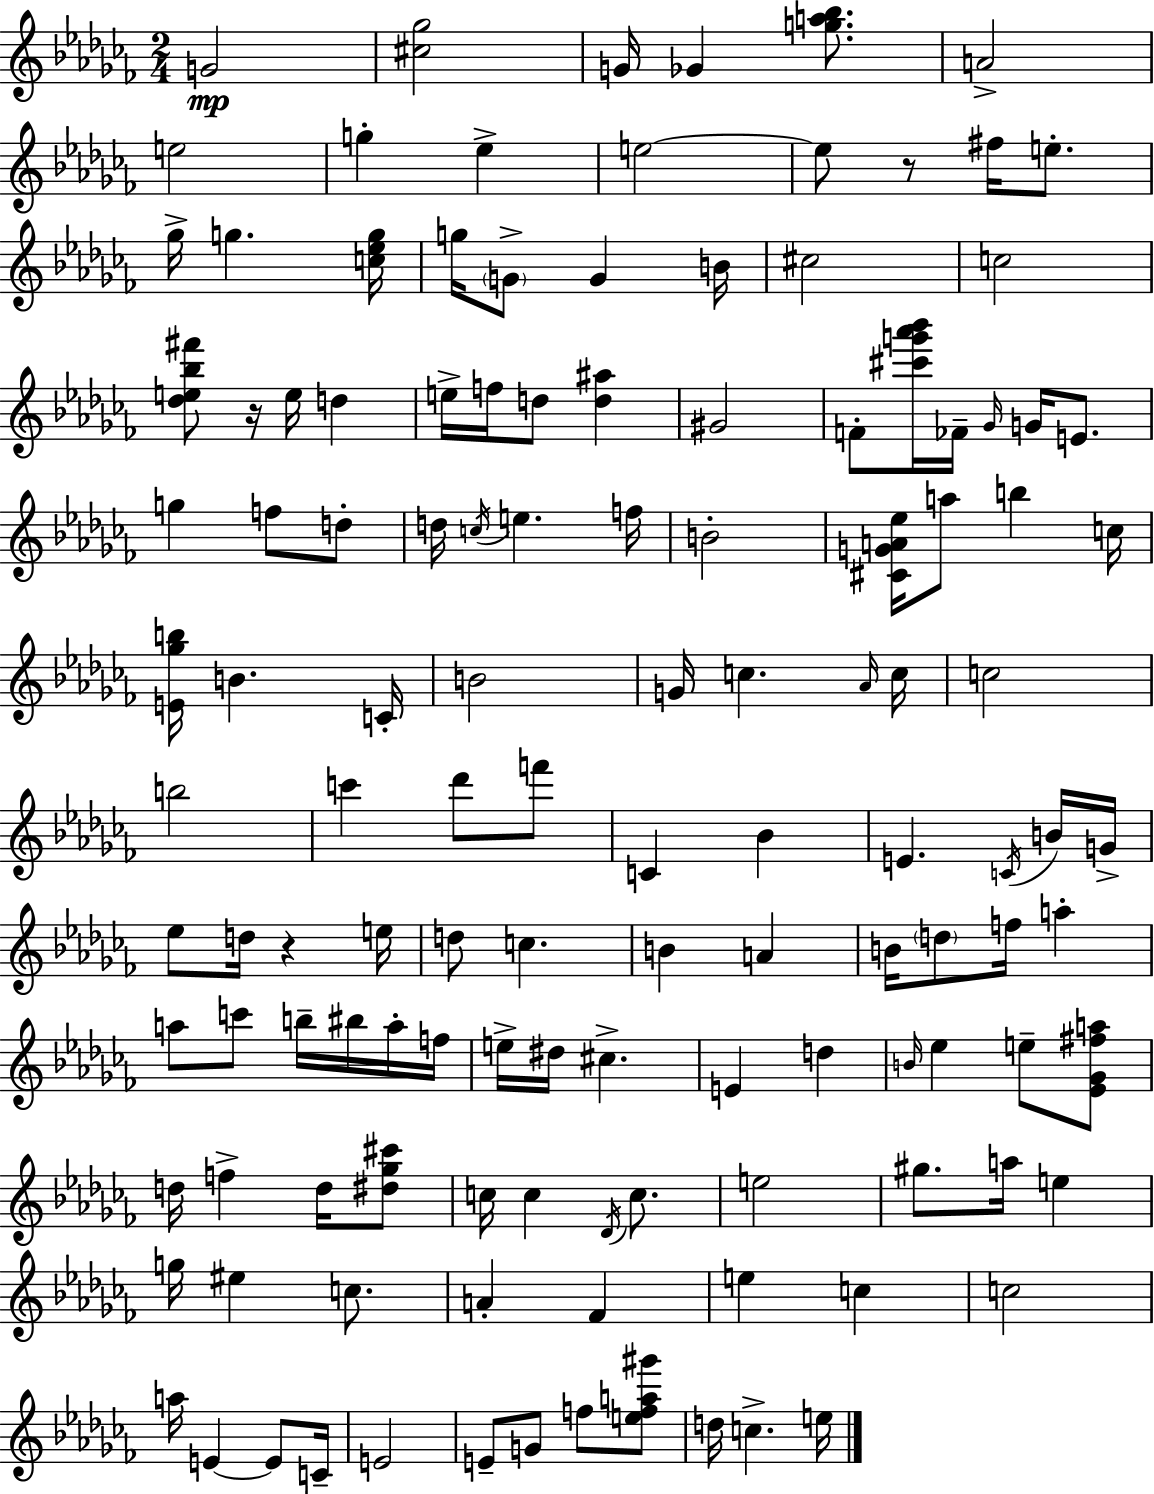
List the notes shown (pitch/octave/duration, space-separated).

G4/h [C#5,Gb5]/h G4/s Gb4/q [G5,A5,Bb5]/e. A4/h E5/h G5/q Eb5/q E5/h E5/e R/e F#5/s E5/e. Gb5/s G5/q. [C5,Eb5,G5]/s G5/s G4/e G4/q B4/s C#5/h C5/h [Db5,E5,Bb5,F#6]/e R/s E5/s D5/q E5/s F5/s D5/e [D5,A#5]/q G#4/h F4/e [C#6,G6,Ab6,Bb6]/s Fb4/s {Gb4/s} G4/s E4/e. G5/q F5/e D5/e D5/s {C5/s} E5/q. F5/s B4/h [C#4,G4,A4,Eb5]/s A5/e B5/q C5/s [E4,Gb5,B5]/s B4/q. C4/s B4/h G4/s C5/q. {Ab4/s} C5/s C5/h B5/h C6/q Db6/e F6/e C4/q Bb4/q E4/q. {C4/s} B4/s G4/s Eb5/e D5/s R/q E5/s D5/e C5/q. B4/q A4/q B4/s D5/e F5/s A5/q A5/e C6/e B5/s B#5/s A5/s F5/s E5/s D#5/s C#5/q. E4/q D5/q {B4/s} Eb5/q E5/e [Eb4,Gb4,F#5,A5]/e D5/s F5/q D5/s [D#5,Gb5,C#6]/e C5/s C5/q {Db4/s} C5/e. E5/h G#5/e. A5/s E5/q G5/s E#5/q C5/e. A4/q Fb4/q E5/q C5/q C5/h A5/s E4/q E4/e C4/s E4/h E4/e G4/e F5/e [E5,F5,A5,G#6]/e D5/s C5/q. E5/s